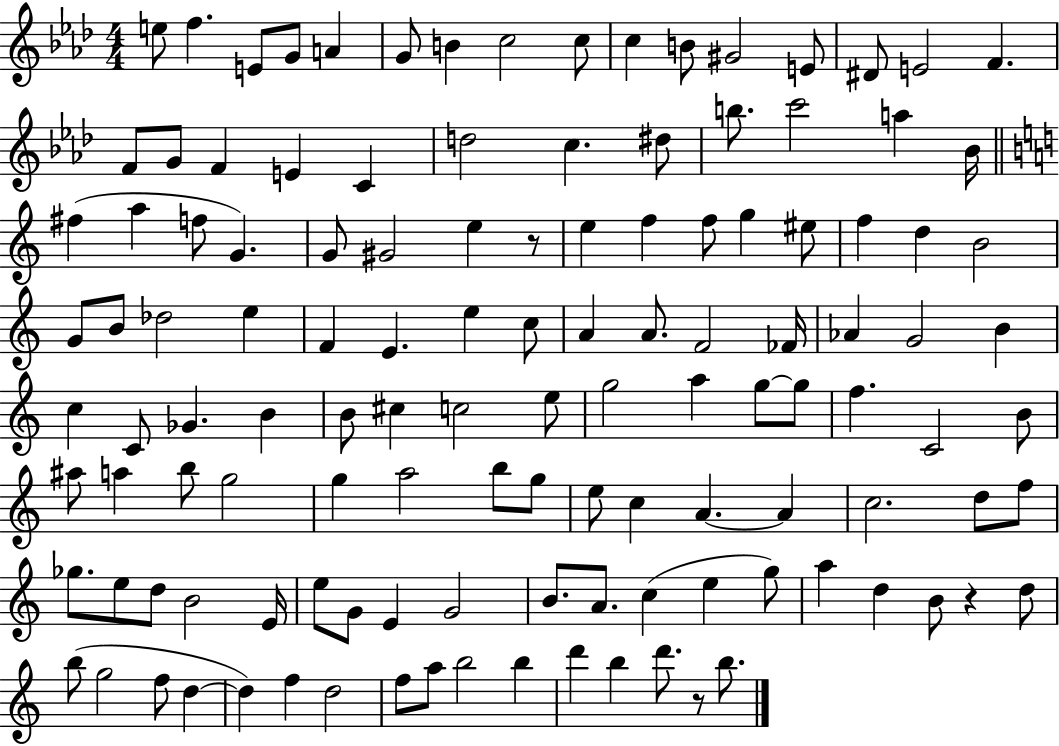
{
  \clef treble
  \numericTimeSignature
  \time 4/4
  \key aes \major
  e''8 f''4. e'8 g'8 a'4 | g'8 b'4 c''2 c''8 | c''4 b'8 gis'2 e'8 | dis'8 e'2 f'4. | \break f'8 g'8 f'4 e'4 c'4 | d''2 c''4. dis''8 | b''8. c'''2 a''4 bes'16 | \bar "||" \break \key c \major fis''4( a''4 f''8 g'4.) | g'8 gis'2 e''4 r8 | e''4 f''4 f''8 g''4 eis''8 | f''4 d''4 b'2 | \break g'8 b'8 des''2 e''4 | f'4 e'4. e''4 c''8 | a'4 a'8. f'2 fes'16 | aes'4 g'2 b'4 | \break c''4 c'8 ges'4. b'4 | b'8 cis''4 c''2 e''8 | g''2 a''4 g''8~ g''8 | f''4. c'2 b'8 | \break ais''8 a''4 b''8 g''2 | g''4 a''2 b''8 g''8 | e''8 c''4 a'4.~ a'4 | c''2. d''8 f''8 | \break ges''8. e''8 d''8 b'2 e'16 | e''8 g'8 e'4 g'2 | b'8. a'8. c''4( e''4 g''8) | a''4 d''4 b'8 r4 d''8 | \break b''8( g''2 f''8 d''4~ | d''4) f''4 d''2 | f''8 a''8 b''2 b''4 | d'''4 b''4 d'''8. r8 b''8. | \break \bar "|."
}